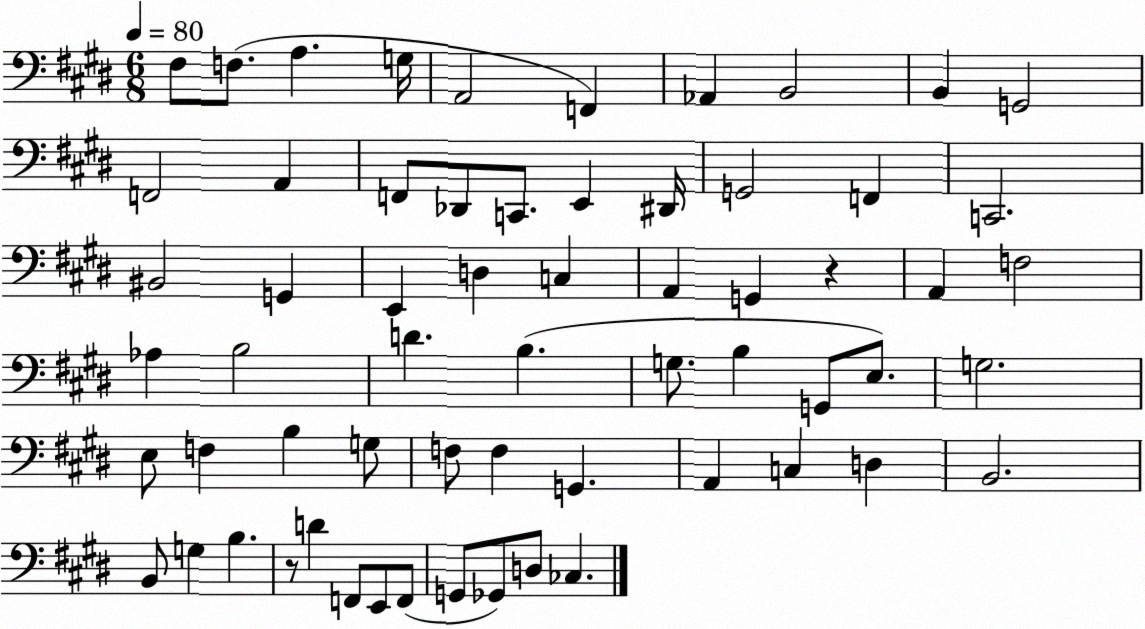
X:1
T:
M:6/8
L:1/8
Q:1/4=80
K:E clef=bass
F, (=F,3/2 A,3 =G,/2 | A,,4 =F,,2) | _A,,2 B,,4 | B,,2 =G,,4 |
=F,,4 A,,2 | =F,, _D,, =C,,3/2 E,,2 ^D,,/2 | =G,,4 =F,,2 | =C,,6 |
^B,,4 =G,,2 | E,,2 =D,2 =C,2 | A,,2 =G,,2 z2 | A,,2 =F,4 |
_A,2 B,4 | =D3 (B,3 | =G,3/2 B,2 =G,, E,3/2) | =G,6 |
E, =F,2 B,2 =G, | =F, =F,2 =G,,3 | A,,2 =C,2 =D,2 | B,,6 |
B,, =G,2 B,3 | z =D2 =F,, E,, (=F,, | =G,, _G,,) =D, _C,3 |]